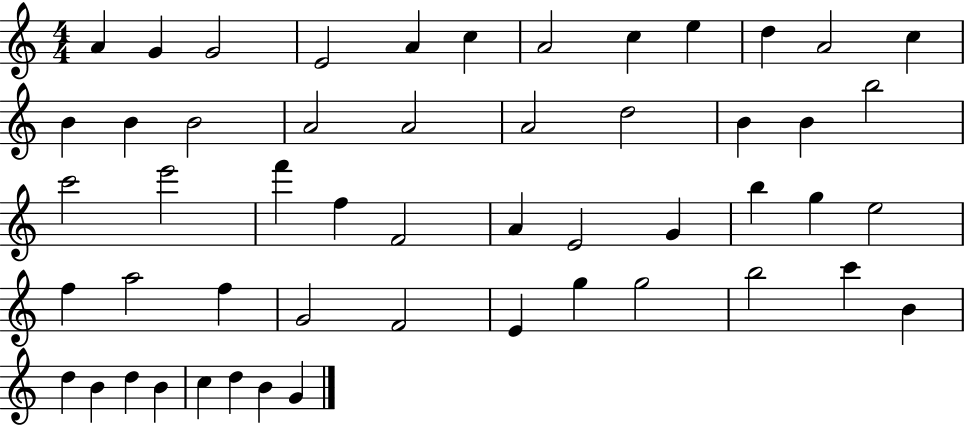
{
  \clef treble
  \numericTimeSignature
  \time 4/4
  \key c \major
  a'4 g'4 g'2 | e'2 a'4 c''4 | a'2 c''4 e''4 | d''4 a'2 c''4 | \break b'4 b'4 b'2 | a'2 a'2 | a'2 d''2 | b'4 b'4 b''2 | \break c'''2 e'''2 | f'''4 f''4 f'2 | a'4 e'2 g'4 | b''4 g''4 e''2 | \break f''4 a''2 f''4 | g'2 f'2 | e'4 g''4 g''2 | b''2 c'''4 b'4 | \break d''4 b'4 d''4 b'4 | c''4 d''4 b'4 g'4 | \bar "|."
}